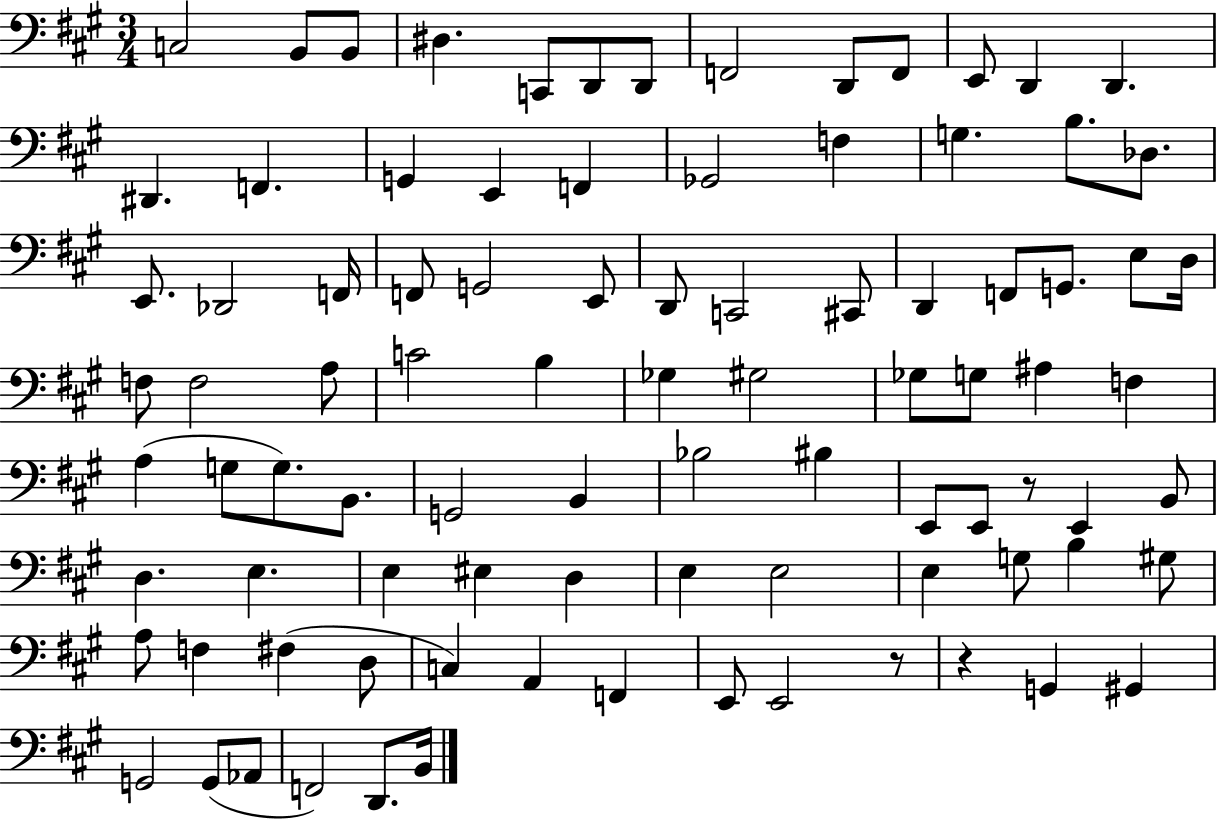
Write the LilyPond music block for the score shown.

{
  \clef bass
  \numericTimeSignature
  \time 3/4
  \key a \major
  c2 b,8 b,8 | dis4. c,8 d,8 d,8 | f,2 d,8 f,8 | e,8 d,4 d,4. | \break dis,4. f,4. | g,4 e,4 f,4 | ges,2 f4 | g4. b8. des8. | \break e,8. des,2 f,16 | f,8 g,2 e,8 | d,8 c,2 cis,8 | d,4 f,8 g,8. e8 d16 | \break f8 f2 a8 | c'2 b4 | ges4 gis2 | ges8 g8 ais4 f4 | \break a4( g8 g8.) b,8. | g,2 b,4 | bes2 bis4 | e,8 e,8 r8 e,4 b,8 | \break d4. e4. | e4 eis4 d4 | e4 e2 | e4 g8 b4 gis8 | \break a8 f4 fis4( d8 | c4) a,4 f,4 | e,8 e,2 r8 | r4 g,4 gis,4 | \break g,2 g,8( aes,8 | f,2) d,8. b,16 | \bar "|."
}